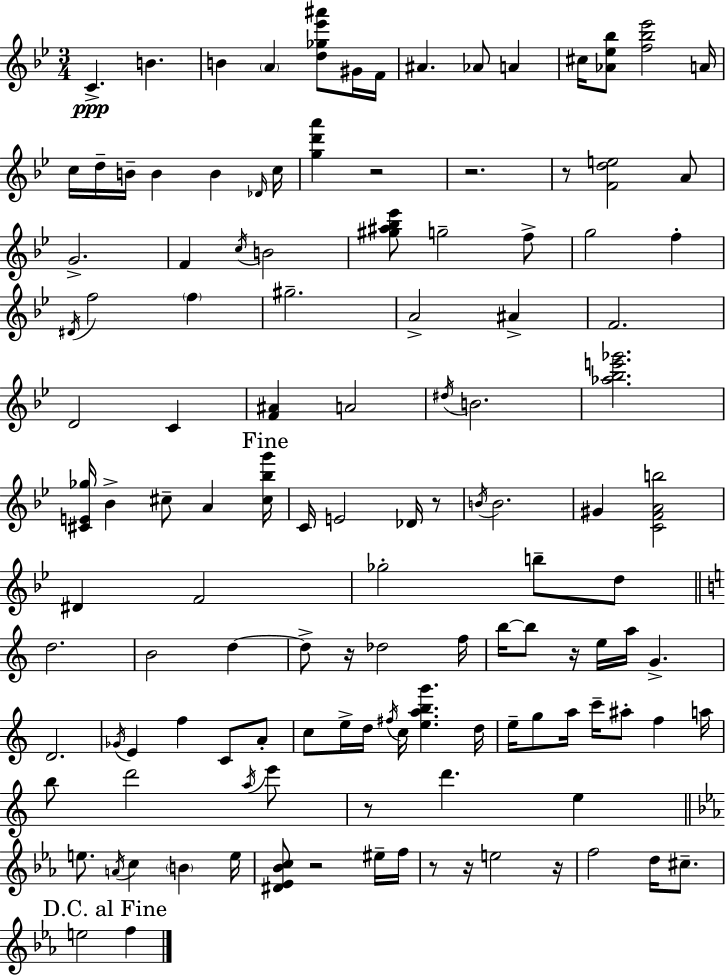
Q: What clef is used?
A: treble